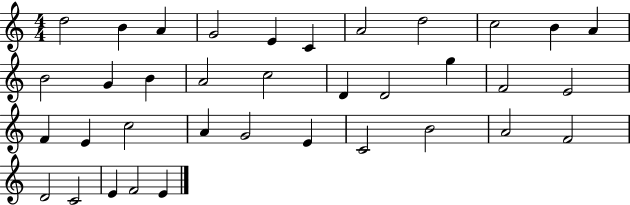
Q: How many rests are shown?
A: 0